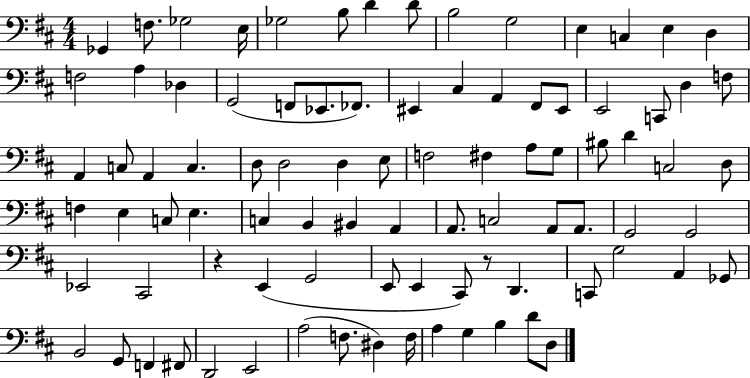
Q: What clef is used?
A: bass